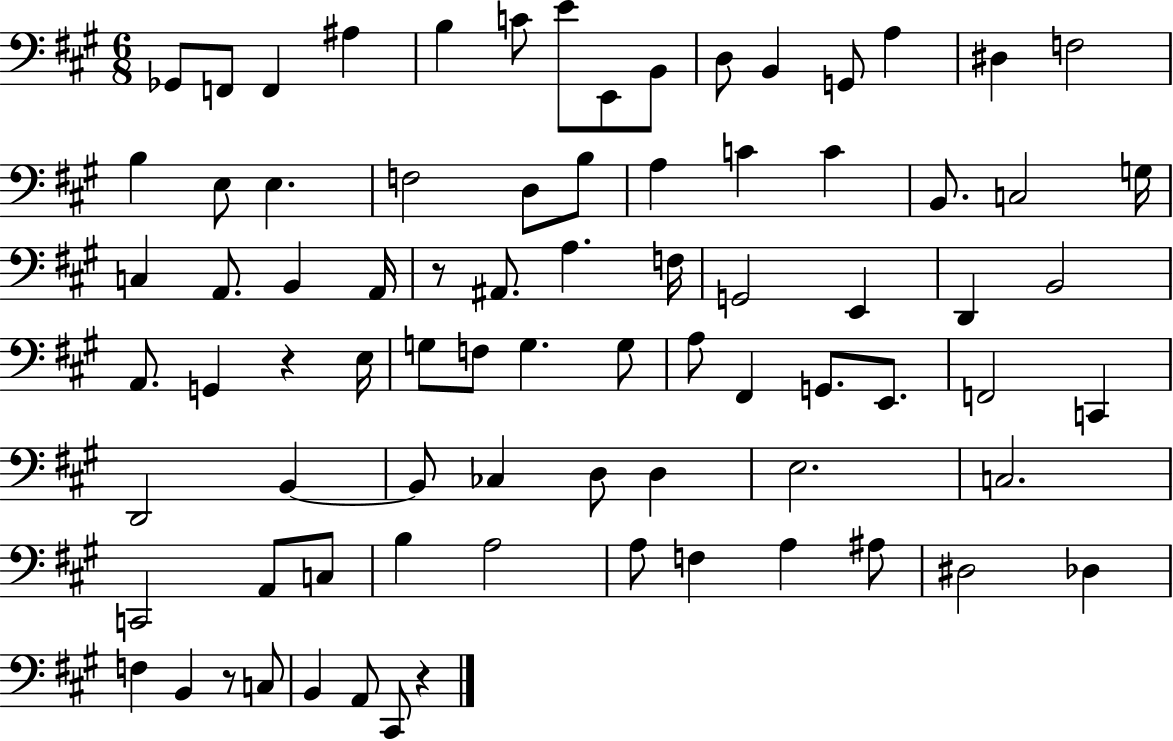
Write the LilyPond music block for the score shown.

{
  \clef bass
  \numericTimeSignature
  \time 6/8
  \key a \major
  ges,8 f,8 f,4 ais4 | b4 c'8 e'8 e,8 b,8 | d8 b,4 g,8 a4 | dis4 f2 | \break b4 e8 e4. | f2 d8 b8 | a4 c'4 c'4 | b,8. c2 g16 | \break c4 a,8. b,4 a,16 | r8 ais,8. a4. f16 | g,2 e,4 | d,4 b,2 | \break a,8. g,4 r4 e16 | g8 f8 g4. g8 | a8 fis,4 g,8. e,8. | f,2 c,4 | \break d,2 b,4~ | b,8 ces4 d8 d4 | e2. | c2. | \break c,2 a,8 c8 | b4 a2 | a8 f4 a4 ais8 | dis2 des4 | \break f4 b,4 r8 c8 | b,4 a,8 cis,8 r4 | \bar "|."
}